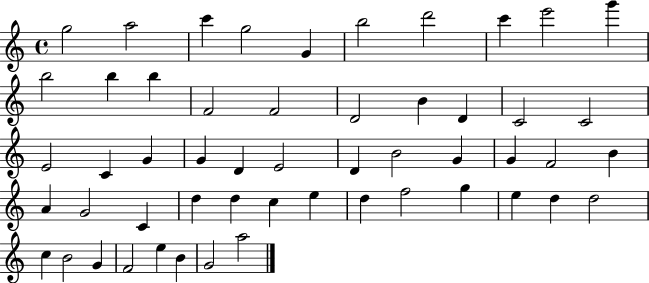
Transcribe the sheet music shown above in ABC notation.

X:1
T:
M:C
L:1/8
K:C
g4 a4 | c'2 g4 G2 | b4 d'4 | c'2 e'4 g'2 |
b4 b2 b2 | F4 F4 | D4 B2 D2 | C4 C4 |
E4 C2 G2 | G2 D2 E4 | D2 B4 G2 | G2 F4 B2 |
A2 G4 C2 | d2 d2 c2 e2 | d2 f4 g2 | e2 d2 d4 |
c2 B4 G2 | F4 e2 B2 | G4 a4 |]